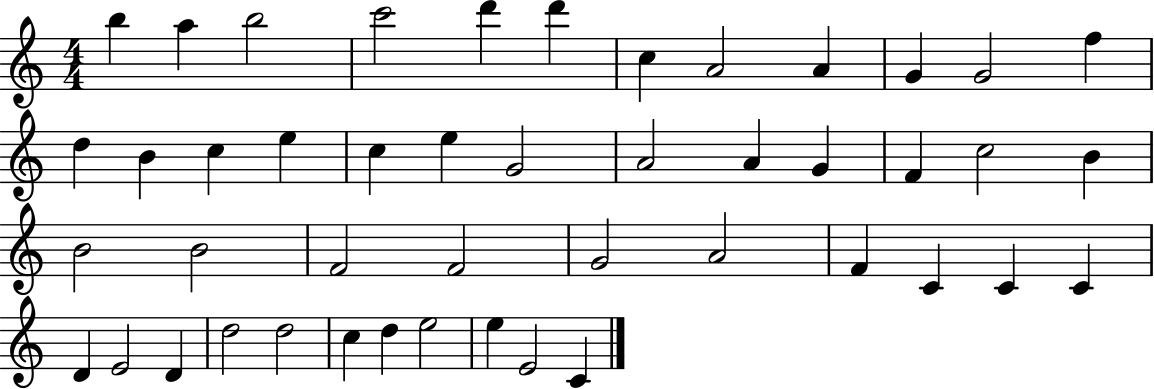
{
  \clef treble
  \numericTimeSignature
  \time 4/4
  \key c \major
  b''4 a''4 b''2 | c'''2 d'''4 d'''4 | c''4 a'2 a'4 | g'4 g'2 f''4 | \break d''4 b'4 c''4 e''4 | c''4 e''4 g'2 | a'2 a'4 g'4 | f'4 c''2 b'4 | \break b'2 b'2 | f'2 f'2 | g'2 a'2 | f'4 c'4 c'4 c'4 | \break d'4 e'2 d'4 | d''2 d''2 | c''4 d''4 e''2 | e''4 e'2 c'4 | \break \bar "|."
}